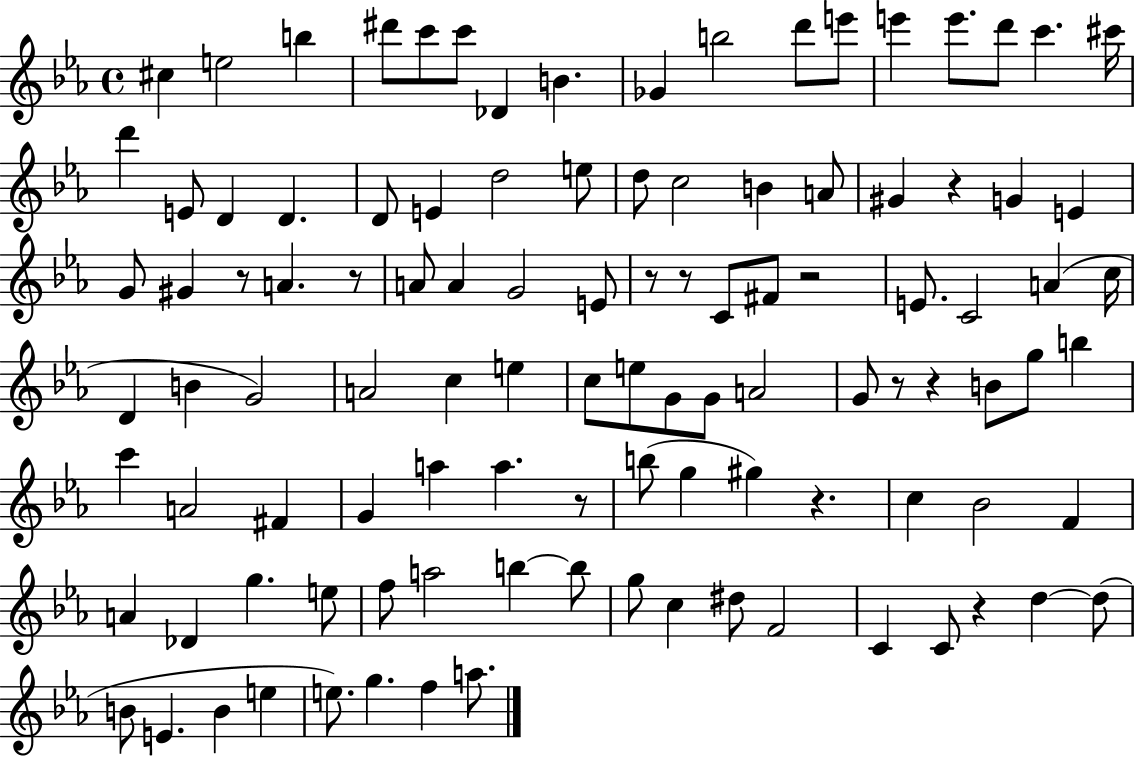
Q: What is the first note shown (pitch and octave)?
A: C#5